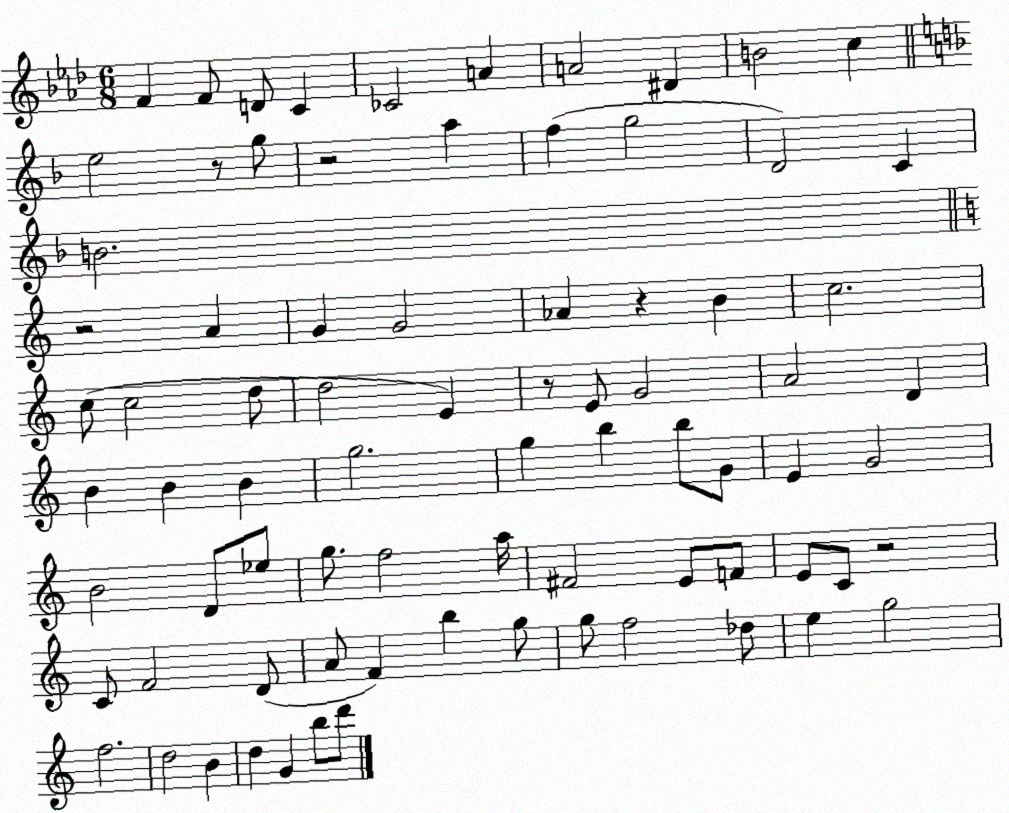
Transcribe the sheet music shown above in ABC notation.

X:1
T:
M:6/8
L:1/8
K:Ab
F2 F =D C2 | _C4 =A2 | =A4 ^D2 | =B4 c2 ||
K:F
e4 z g | z4 a2 | (f2 g4 | D4) C2 |
=B6 ||
K:C
z4 A2 | G2 G4 | _A2 z2 B2 | c6 |
(c c4 d | d4 E2) | z E G4 | A4 D2 |
B2 B2 B2 | g6 | g2 b2 b G | E2 G4 |
B4 D _e | g3/2 f4 a/2 | ^F4 E =F | E C z4 |
C F4 (D | A F2) b2 g | g f4 _d | e2 g4 |
f6 | d4 B2 | d2 G2 b d' |]